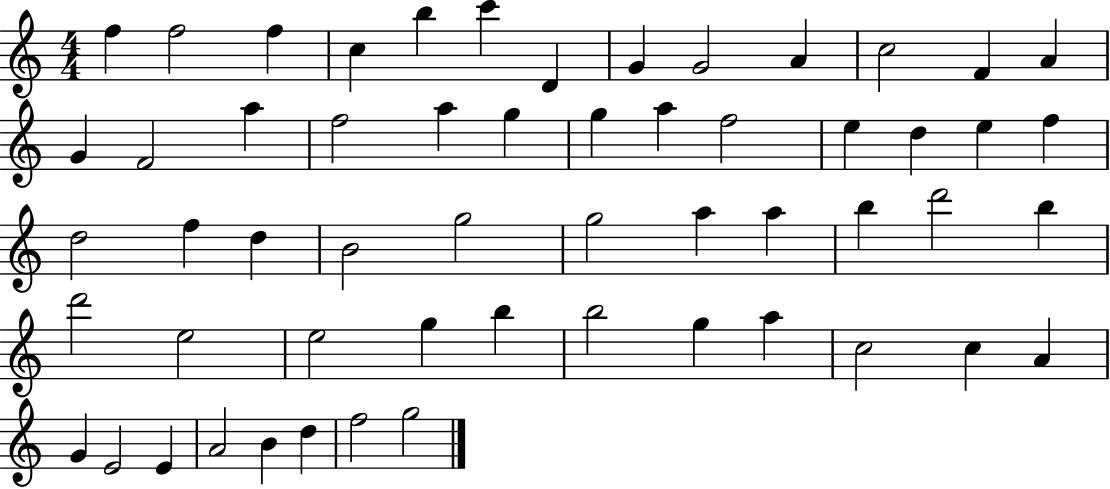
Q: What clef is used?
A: treble